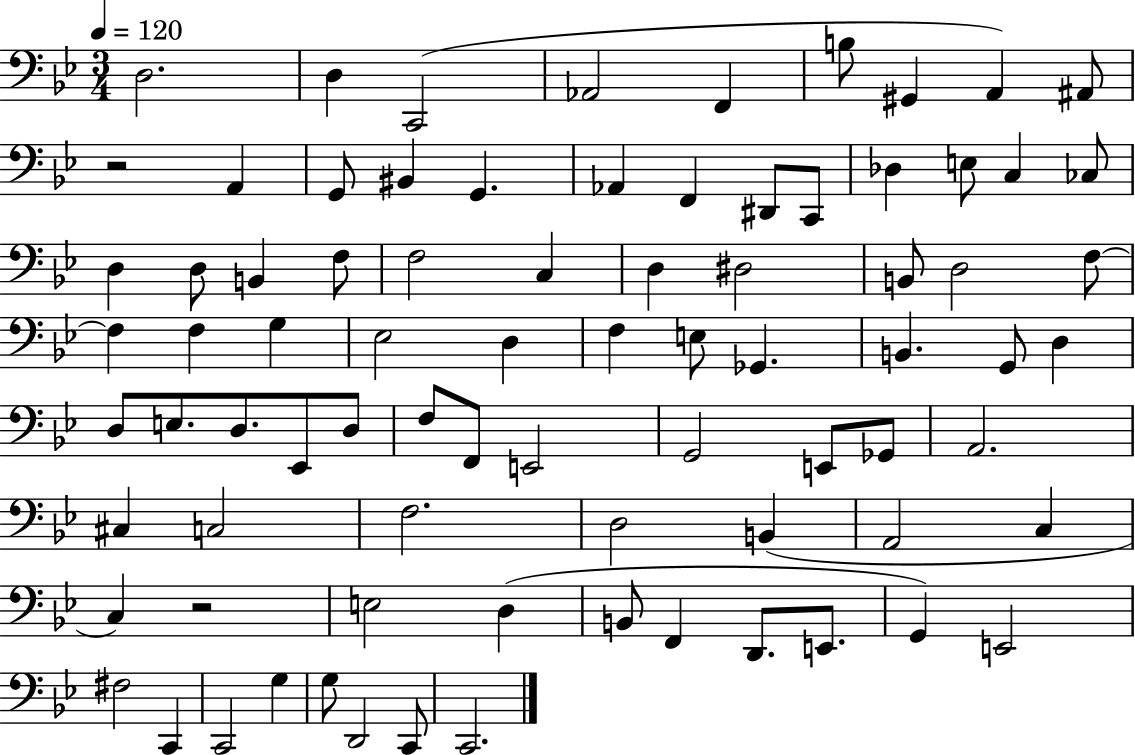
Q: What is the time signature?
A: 3/4